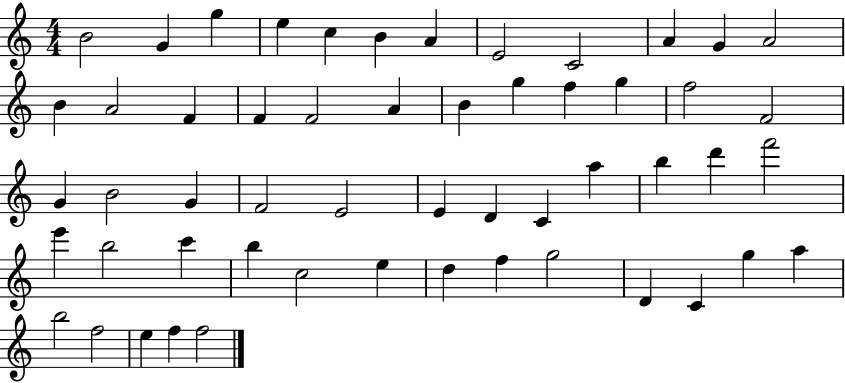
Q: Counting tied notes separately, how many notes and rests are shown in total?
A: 54